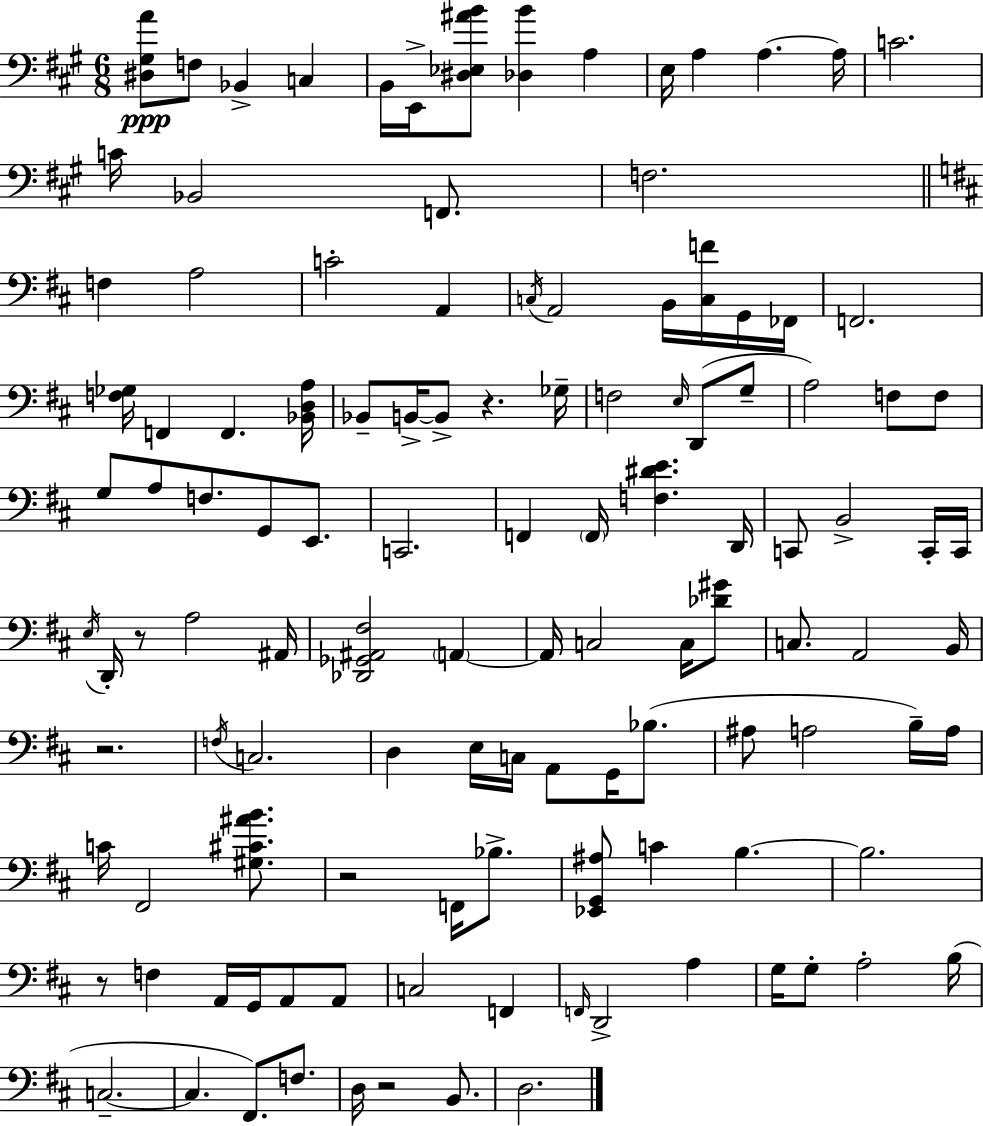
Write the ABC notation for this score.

X:1
T:
M:6/8
L:1/8
K:A clef=bass
!ppp![^D,G,A] =F, !accent!_B,,2 =C,2 | B,,/2 !accent!E,,/2 [^D,_E,^AB] [_D,B]2 =A,2 | E,/2 A,2 A,3- A,/2 | =C6 |
=C/2 _B,,4 =F,,3/2 | =F,6 ||
K:D clef=bass
=F,2 A,4 | .=C4 A,,2 | {/=C,/2} A,,4 B,,/2 [=C,=F]/2 G,,/2 _F,,/2 | =F,,6 |
[=F,_G,]/2 =F,,2 =F,,3 [_B,,D,A,]/2 | !tenuto!_B,, !accent!=B,,/2- !accent!=B,, z3 !tenuto!_G,/2 | =F,4 {E,/2} (D,, !tenuto!G, | A,4) =F, =F, |
G, A, =F,3/2 G,, E,,3/2 | =C,,6 | =F,,2 =F,,/2 [=F,^DE]3 =D,,/2 | =C,, !accent!B,,4 .=C,,/2 =C,,/2 |
{/E,/2} .D,,/2 z A,4 ^A,,/2 | [_D,,_G,,^A,,F,]4 =A,,2- | A,,/2 =C,4 =C,/2 [_D^G] | =C,3/2 A,,4 B,,/2 |
z6 | {/=F,/2} =C,6 | D,2 E,/2 =C,/2 A,, G,,/2 (_B,3/2 | ^A, =A,4 !tenuto!B,/2) =A,/2 |
=C/2 F,,4 [^G,^C^AB]3/2 | z4 =F,,/2 !accent!_B,3/2 | [_E,,G,,^A,] =C2 B,3- | B,6 |
z =F,2 A,,/2 G,,/2 A,, A,, | =C,4 =F,,2 | {=F,,/2} !accent!D,,4 A,2 | G,/2 .G, .A,4 (B,/2 |
!tenuto!=C,6- | =C,3 F,,3/2) =F,3/2 | D,/2 z4 B,,3/2 | D,6 |]